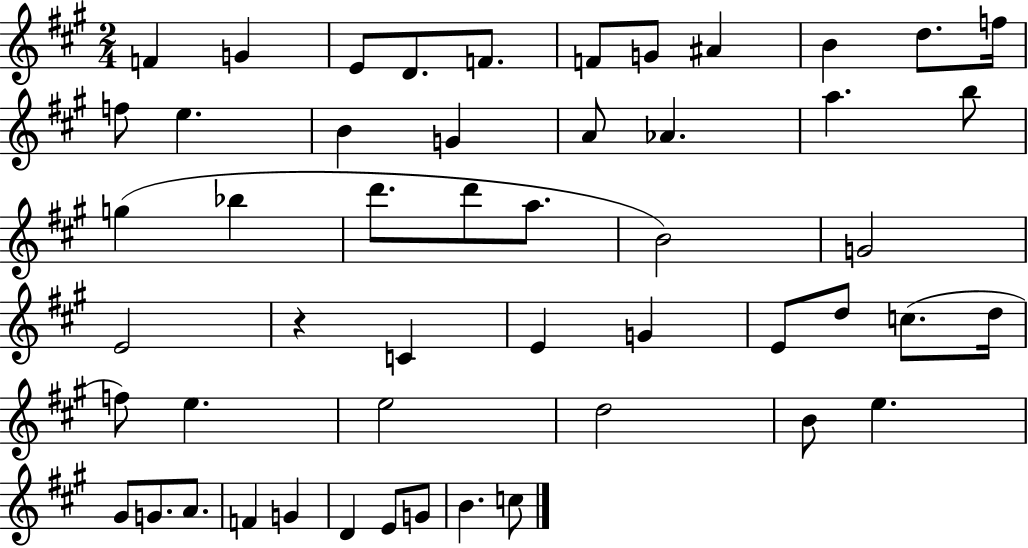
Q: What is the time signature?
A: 2/4